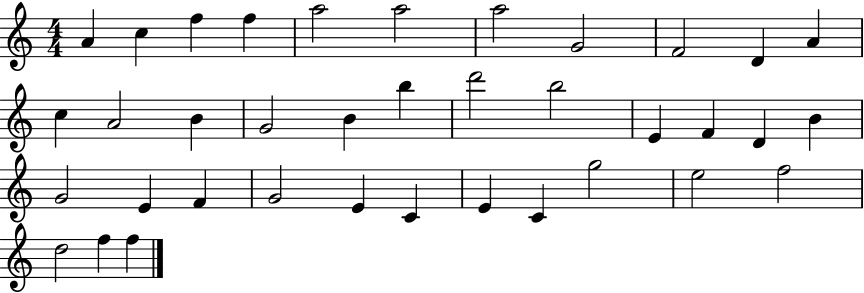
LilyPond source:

{
  \clef treble
  \numericTimeSignature
  \time 4/4
  \key c \major
  a'4 c''4 f''4 f''4 | a''2 a''2 | a''2 g'2 | f'2 d'4 a'4 | \break c''4 a'2 b'4 | g'2 b'4 b''4 | d'''2 b''2 | e'4 f'4 d'4 b'4 | \break g'2 e'4 f'4 | g'2 e'4 c'4 | e'4 c'4 g''2 | e''2 f''2 | \break d''2 f''4 f''4 | \bar "|."
}